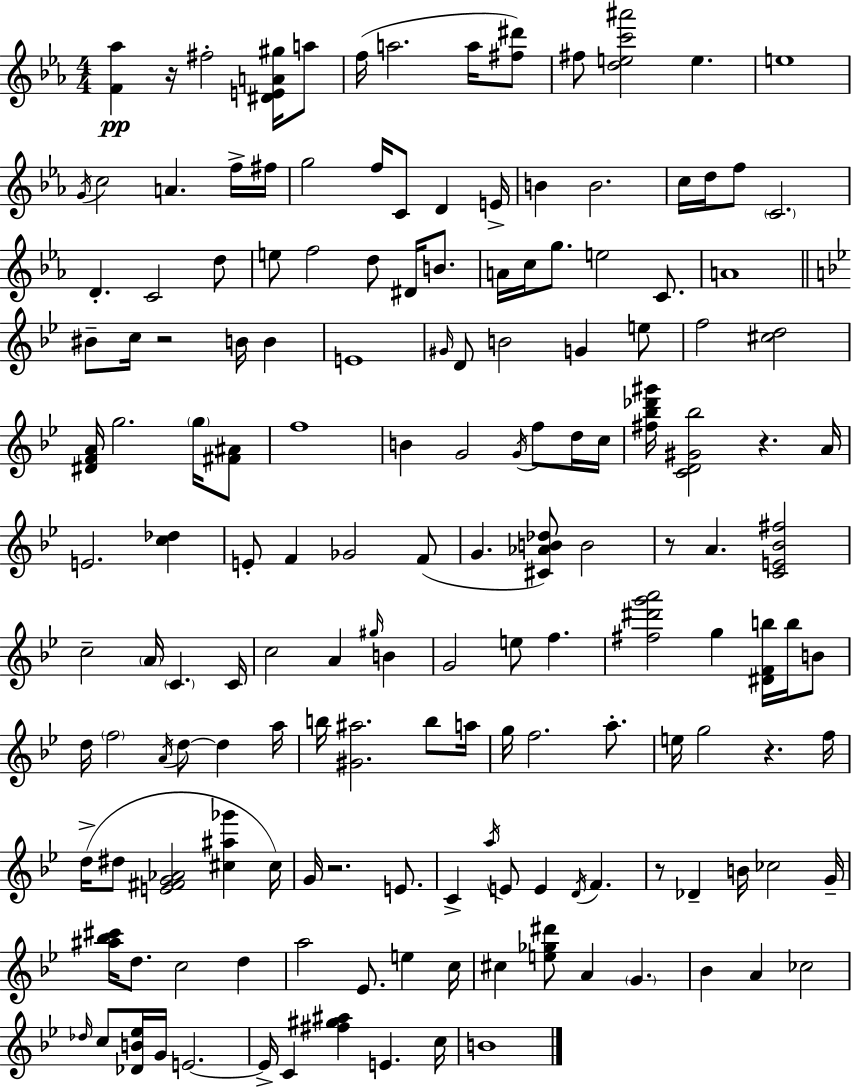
X:1
T:
M:4/4
L:1/8
K:Eb
!pp![Fa]2 z/2 .^f4 [^D=E=A^g]/2 =a | (f/2 =a6 =a/2 [^f^d']) | ^f [d=ec'^a']4 =e3 | =e8 |
{/G/2} c4 =A3 !accent!f/2 ^f/2 | g4 f/2 C D2 !accent!=E/2 | =B2 =B6 | c/2 d/2 f C6 |
.D3 C4 d | =e f4 d ^D/2 =B3/2 | =A/2 c/2 g3/2 =e4 C3/2 | =A8 ||
K:Gm
!tenuto!^B c/2 z4 =B/2 =B2 | =E8 | {^G/2} D =B4 =G2 =e | f4 [^cd]4 |
[^DFA]/2 g6 g/2 [^F^A] | f8 | =B2 G4 {/G/2} f d/2 c/2 | [^fb_d'^g']/2 [C=D^Gb]4 z3 A/2 |
=E6 [c_d]2 | .=E F2 _G4 (F | G3 [^C_A=B_d]) =B4 | z A3 [C=EB^f]4 |
!tenuto!c4 A/2 C3 C/2 | c4 A2 {^g/2} =B2 | G4 =e f3 | [^f^d'g'a']4 g2 [^D=F=b]/2 =b/2 =B |
d/2 f4 {/A/2} d- d2 a/2 | =b/2 [^G^a]6 =b =a/2 | g/2 f6 .a3/2 | =e/2 g4 z3 f/2 |
(!accent!d/2 ^d [=E^FG_A]4 [^c^a_g']2 ^c/2) | G/2 z6 =E3/2 | !accent!C2 {/a/2} =E =E2 {/D/2} F3 | z !tenuto!_D2 =B/2 _c4 !tenuto!G/2 |
[^ab^c']/2 d3/2 =c4 d2 | a4 E3/2 =e2 c/2 | ^c2 [=e_g^d'] A2 =G3 | B2 A2 _c4 |
{_d/2} c [_D=Be]/2 G/2 =E6- | !accent!=E/2 C2 [^f^g^a]2 =E3 c/2 | =B8 |]